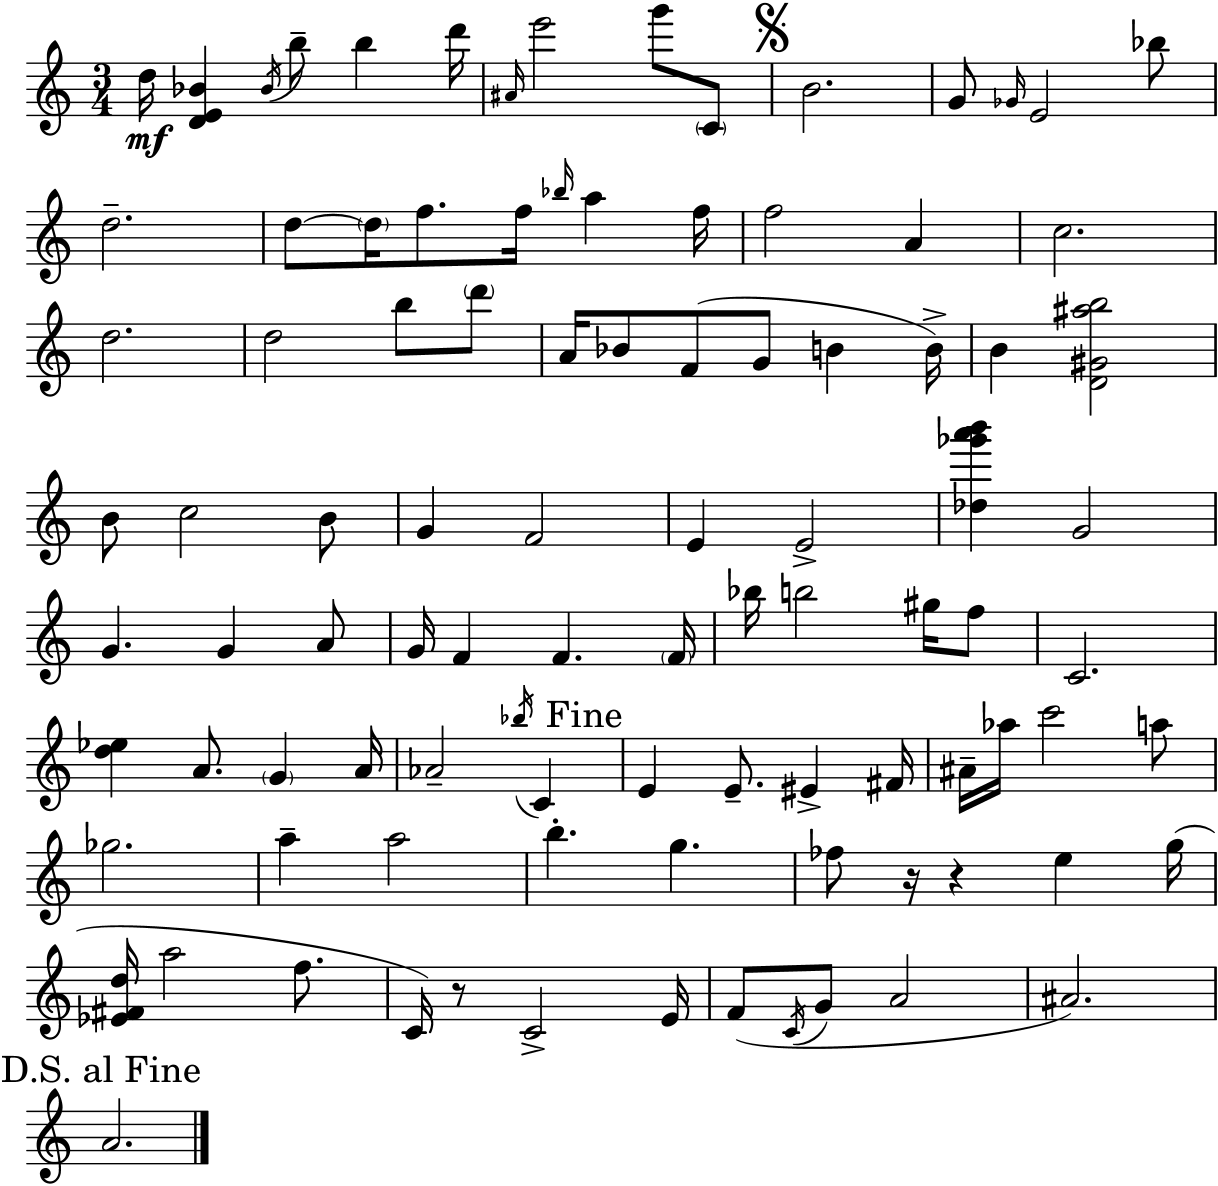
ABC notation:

X:1
T:
M:3/4
L:1/8
K:Am
!mf!d/2 [DE_B]2 {/_B/2} !tenuto!=b =b2 d'/2 | {^A/2} e'4 g' C !segno!| B6 | G {_G/2} E4 _b |
!tenuto!d6 | d- d/2 f3/2 f/2 {_b/2} a2 f/2 | f4 A2 | c6 |
d6 | d4 b d' | A/2 _B (F G =B2 !accent!=B/2) | B2 [D^G^ab]4 |
B c4 B | G2 F4 | E2 !accent!E4 | [_d_g'a'b']2 =G4 |
G3 G2 A | G/2 F2 F3 F/2 | _b/2 =b4 ^g/2 f | C6 |
[d_e]2 A3/2 G2 A/2 | !tenuto!_A4 {/_b/2} C2 "^Fine"| E2 !tenuto!E3/2 !accent!^E2 ^F/2 | !tenuto!^A/2 _a/2 c'4 =a |
_g6 | !tenuto!a2 a4 | .b3 g3 | _f z/2 z2 e2 (g/2 |
[_E^Fd]/2 a4 =f3/2 | C/2) z !accent!C4 E/2 | (F {/C/2} G A4 | ^A6) |
A6 "^D.S. al Fine"|]